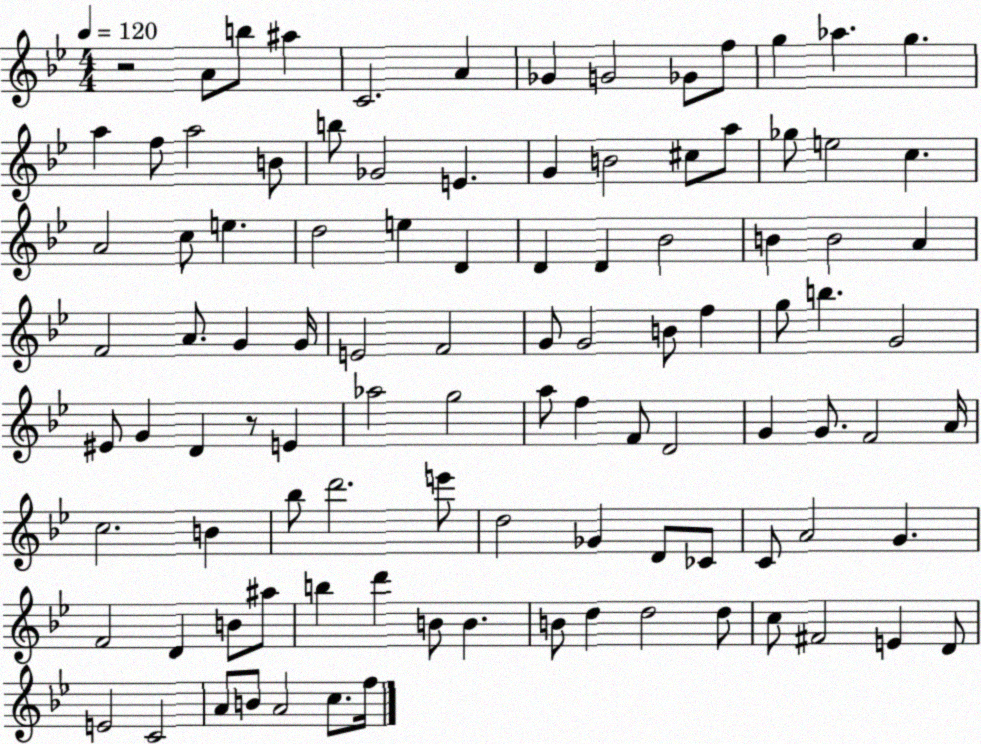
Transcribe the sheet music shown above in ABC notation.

X:1
T:
M:4/4
L:1/8
Q:1/4=120
K:Bb
z4 A =b ^a2 | C6 A2 | _G2 =G4 _G f | g2 _a3 g3 |
a2 f a4 =B | =b _G4 =E3 | G2 =B4 ^c a | _g =e4 c3 |
A4 c =e3 | d4 =e2 D2 | D2 D2 B4 | =B2 =B4 A2 |
F4 A3/2 G2 G/2 | =E4 F4 | G G4 =B f2 | g =b3 G4 |
^E G2 D2 z =E2 | _a4 g4 | a f2 F D4 | G2 G3/2 F4 A/2 |
c6 =B2 | b d'6 =e' | d4 _G2 D _C | C A4 G3 |
F4 D2 =B ^a | =b2 d'2 =B =B3 | =B d2 d4 d | c ^F4 =E2 D |
=E4 C4 | A =B A4 c3/2 f/2 |]